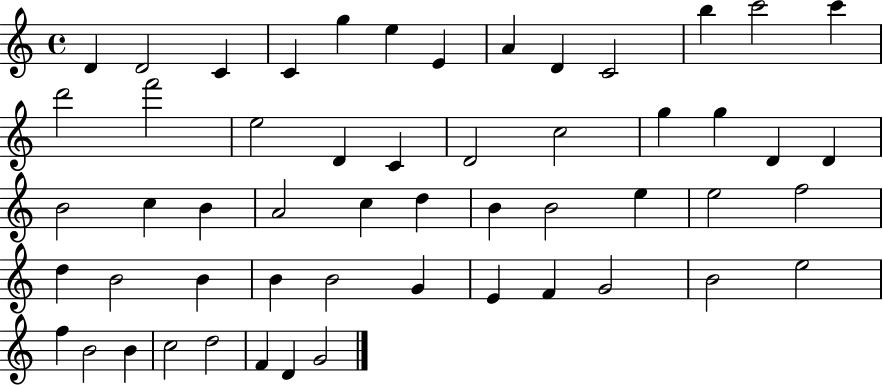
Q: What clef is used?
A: treble